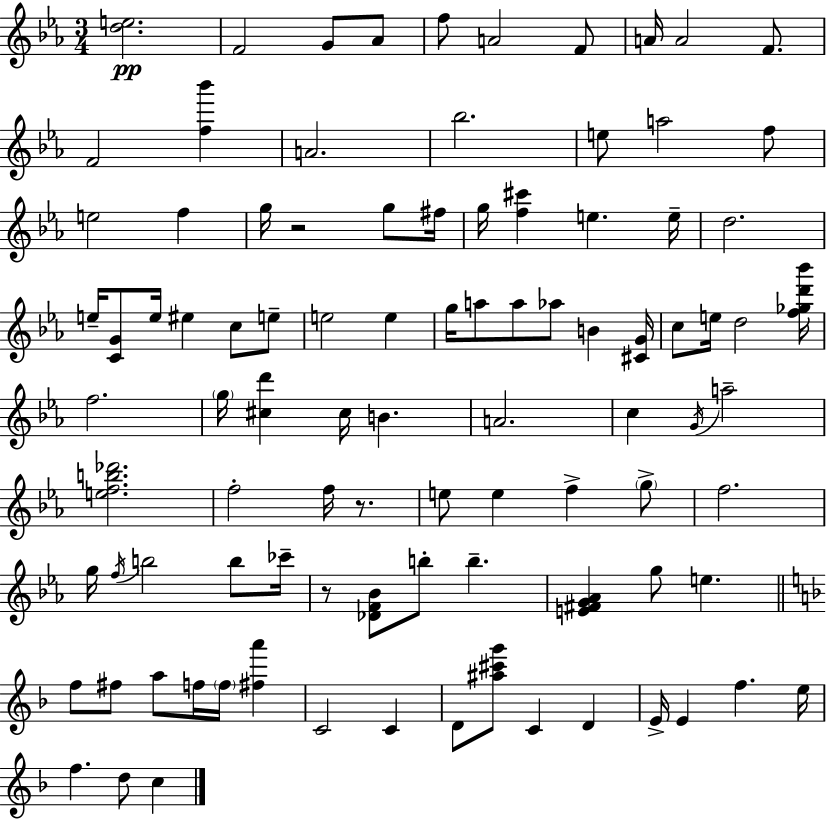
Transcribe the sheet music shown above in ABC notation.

X:1
T:
M:3/4
L:1/8
K:Eb
!pp![d=e]6 | F4 G A | f =A4 F | =A/2 =A4 F3/2 |
F4 [fb']2 | =A6 | b6 | =e =a4 f |
=e4 f2 | g/2 z4 g ^f/2 | g/2 [f^c']2 =e3 !tenuto!=e/2 | d6 |
!tenuto!=e/2 [CG] =e/2 ^e2 c !tenuto!=e | =e4 =e2 | g/2 =a =a _a =B2 [^CG]/2 | c =e/2 d4 [f_gd'b']/2 |
f6 | g/2 [^cd']2 ^c/2 =B3 | =A6 | c2 {/G/2} !tenuto!=a4 |
[=ef=b_d']6 | .f4 f/2 z3/2 | =e =e2 !accent!f2 !accent!g | f6 |
g/2 {/f/2} =b4 =b !tenuto!_c'/2 | z [_DFB] .=b !tenuto!=b3 | [=E^FGA]2 g =e3 ||
K:F
f ^f a =f/2 =f/2 [^fa']2 | C4 C2 | D [^a^c'g'] =C2 D2 | !accent!E/2 E2 f3 e/2 |
f3 d c2 |]